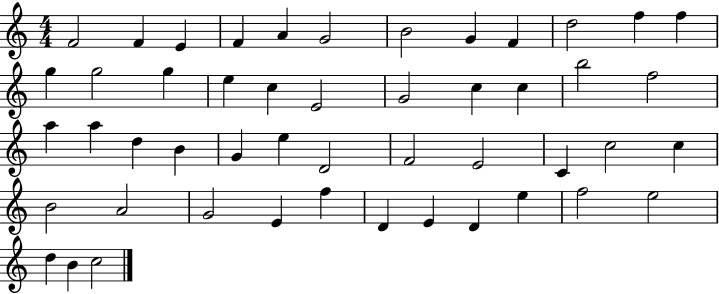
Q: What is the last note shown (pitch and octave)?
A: C5